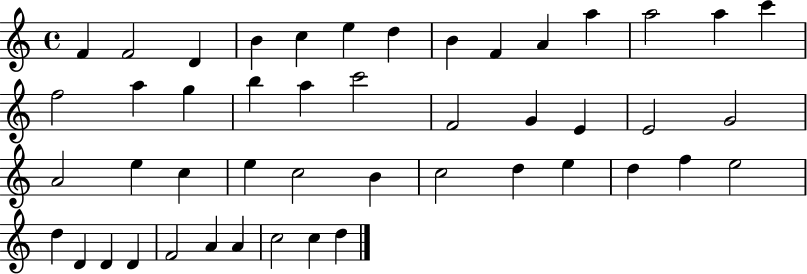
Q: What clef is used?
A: treble